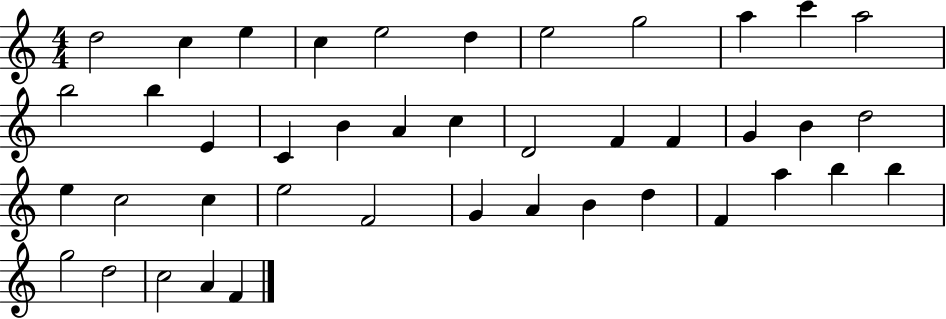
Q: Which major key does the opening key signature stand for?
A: C major